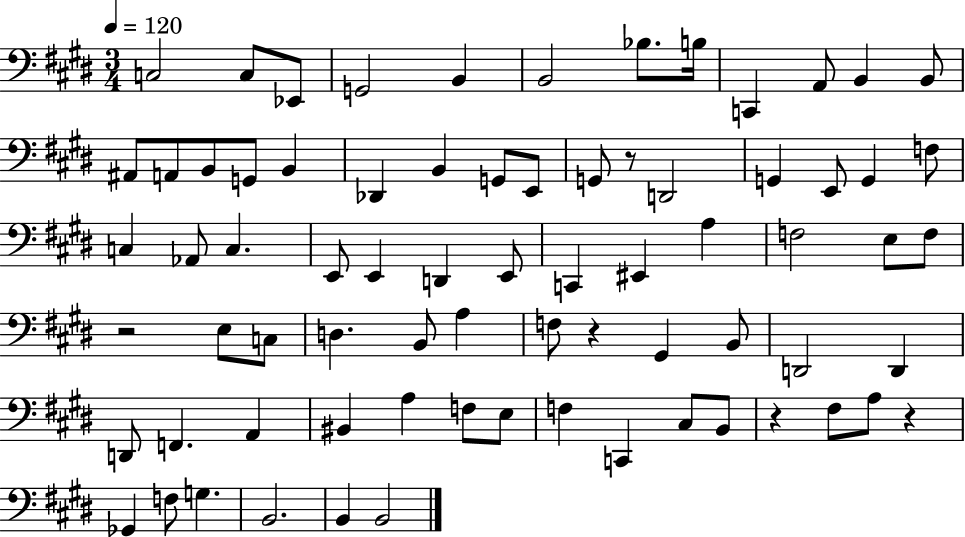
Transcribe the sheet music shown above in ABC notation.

X:1
T:
M:3/4
L:1/8
Q:1/4=120
K:E clef=bass
=C,4 =C, _E,, | =G,,4 B,,2 | B,,4 _B,3/2 =B,/2 | =C,,2 A,, B,,2 B,, |
^A,, =A,, B,, =G,, B,,2 | _D,,2 B,,2 =G,, E,, | =G,, z =D,,4 | =G,,2 E,, =G,,2 =F, |
=C,2 _A,, =C,3 | E,, E,,2 =D,,2 E,, | =C,,2 ^E,,2 A,2 | =F,4 E, =F, |
z4 E, =C, | =D,3 B,, A,2 | =F, z2 G,,2 B,, | =D,,4 =D,,2 |
=D,, =F,,3 A,,2 | ^B,,2 A,2 =F, E, | =F,2 =C,,2 ^C, B,, | z2 F, A, z2 |
_G,,2 =F, =G,3 | B,,6 | B,,2 B,,4 |]